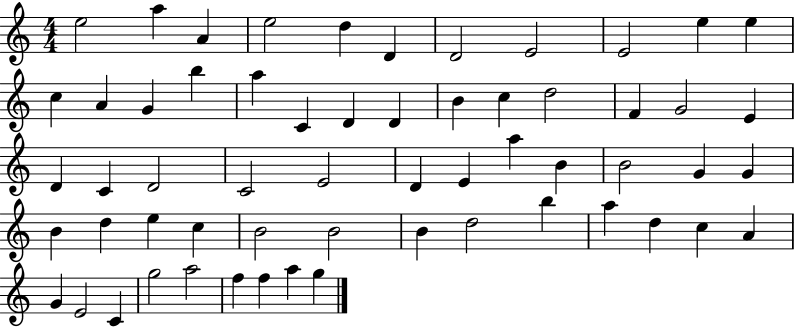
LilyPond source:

{
  \clef treble
  \numericTimeSignature
  \time 4/4
  \key c \major
  e''2 a''4 a'4 | e''2 d''4 d'4 | d'2 e'2 | e'2 e''4 e''4 | \break c''4 a'4 g'4 b''4 | a''4 c'4 d'4 d'4 | b'4 c''4 d''2 | f'4 g'2 e'4 | \break d'4 c'4 d'2 | c'2 e'2 | d'4 e'4 a''4 b'4 | b'2 g'4 g'4 | \break b'4 d''4 e''4 c''4 | b'2 b'2 | b'4 d''2 b''4 | a''4 d''4 c''4 a'4 | \break g'4 e'2 c'4 | g''2 a''2 | f''4 f''4 a''4 g''4 | \bar "|."
}